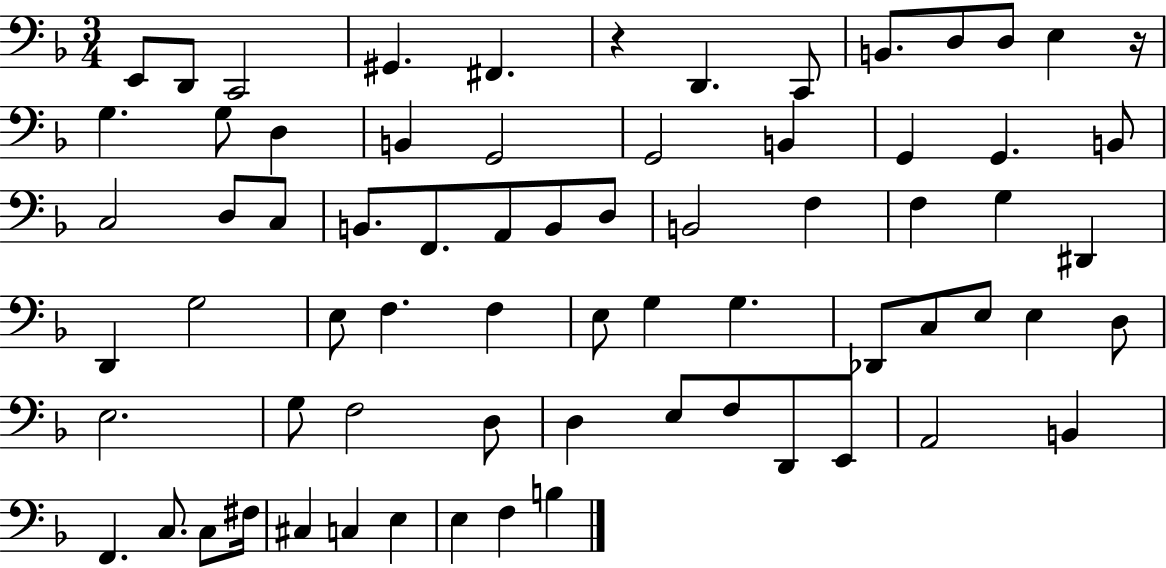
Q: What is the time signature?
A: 3/4